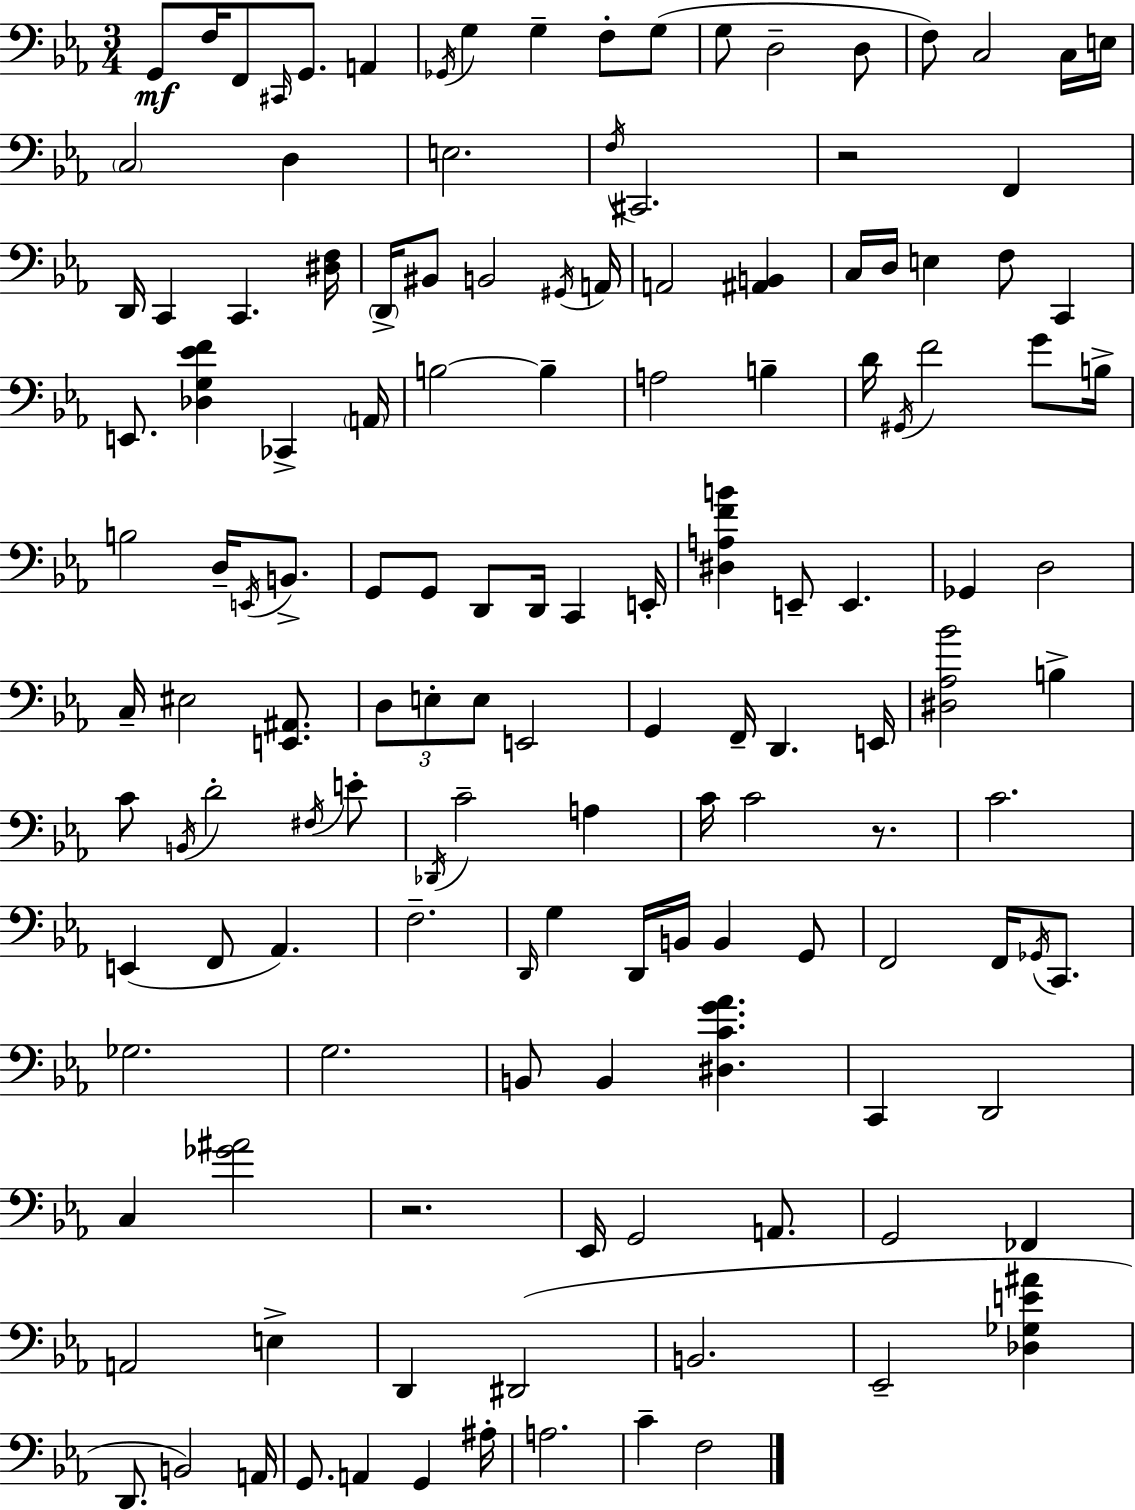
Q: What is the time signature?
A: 3/4